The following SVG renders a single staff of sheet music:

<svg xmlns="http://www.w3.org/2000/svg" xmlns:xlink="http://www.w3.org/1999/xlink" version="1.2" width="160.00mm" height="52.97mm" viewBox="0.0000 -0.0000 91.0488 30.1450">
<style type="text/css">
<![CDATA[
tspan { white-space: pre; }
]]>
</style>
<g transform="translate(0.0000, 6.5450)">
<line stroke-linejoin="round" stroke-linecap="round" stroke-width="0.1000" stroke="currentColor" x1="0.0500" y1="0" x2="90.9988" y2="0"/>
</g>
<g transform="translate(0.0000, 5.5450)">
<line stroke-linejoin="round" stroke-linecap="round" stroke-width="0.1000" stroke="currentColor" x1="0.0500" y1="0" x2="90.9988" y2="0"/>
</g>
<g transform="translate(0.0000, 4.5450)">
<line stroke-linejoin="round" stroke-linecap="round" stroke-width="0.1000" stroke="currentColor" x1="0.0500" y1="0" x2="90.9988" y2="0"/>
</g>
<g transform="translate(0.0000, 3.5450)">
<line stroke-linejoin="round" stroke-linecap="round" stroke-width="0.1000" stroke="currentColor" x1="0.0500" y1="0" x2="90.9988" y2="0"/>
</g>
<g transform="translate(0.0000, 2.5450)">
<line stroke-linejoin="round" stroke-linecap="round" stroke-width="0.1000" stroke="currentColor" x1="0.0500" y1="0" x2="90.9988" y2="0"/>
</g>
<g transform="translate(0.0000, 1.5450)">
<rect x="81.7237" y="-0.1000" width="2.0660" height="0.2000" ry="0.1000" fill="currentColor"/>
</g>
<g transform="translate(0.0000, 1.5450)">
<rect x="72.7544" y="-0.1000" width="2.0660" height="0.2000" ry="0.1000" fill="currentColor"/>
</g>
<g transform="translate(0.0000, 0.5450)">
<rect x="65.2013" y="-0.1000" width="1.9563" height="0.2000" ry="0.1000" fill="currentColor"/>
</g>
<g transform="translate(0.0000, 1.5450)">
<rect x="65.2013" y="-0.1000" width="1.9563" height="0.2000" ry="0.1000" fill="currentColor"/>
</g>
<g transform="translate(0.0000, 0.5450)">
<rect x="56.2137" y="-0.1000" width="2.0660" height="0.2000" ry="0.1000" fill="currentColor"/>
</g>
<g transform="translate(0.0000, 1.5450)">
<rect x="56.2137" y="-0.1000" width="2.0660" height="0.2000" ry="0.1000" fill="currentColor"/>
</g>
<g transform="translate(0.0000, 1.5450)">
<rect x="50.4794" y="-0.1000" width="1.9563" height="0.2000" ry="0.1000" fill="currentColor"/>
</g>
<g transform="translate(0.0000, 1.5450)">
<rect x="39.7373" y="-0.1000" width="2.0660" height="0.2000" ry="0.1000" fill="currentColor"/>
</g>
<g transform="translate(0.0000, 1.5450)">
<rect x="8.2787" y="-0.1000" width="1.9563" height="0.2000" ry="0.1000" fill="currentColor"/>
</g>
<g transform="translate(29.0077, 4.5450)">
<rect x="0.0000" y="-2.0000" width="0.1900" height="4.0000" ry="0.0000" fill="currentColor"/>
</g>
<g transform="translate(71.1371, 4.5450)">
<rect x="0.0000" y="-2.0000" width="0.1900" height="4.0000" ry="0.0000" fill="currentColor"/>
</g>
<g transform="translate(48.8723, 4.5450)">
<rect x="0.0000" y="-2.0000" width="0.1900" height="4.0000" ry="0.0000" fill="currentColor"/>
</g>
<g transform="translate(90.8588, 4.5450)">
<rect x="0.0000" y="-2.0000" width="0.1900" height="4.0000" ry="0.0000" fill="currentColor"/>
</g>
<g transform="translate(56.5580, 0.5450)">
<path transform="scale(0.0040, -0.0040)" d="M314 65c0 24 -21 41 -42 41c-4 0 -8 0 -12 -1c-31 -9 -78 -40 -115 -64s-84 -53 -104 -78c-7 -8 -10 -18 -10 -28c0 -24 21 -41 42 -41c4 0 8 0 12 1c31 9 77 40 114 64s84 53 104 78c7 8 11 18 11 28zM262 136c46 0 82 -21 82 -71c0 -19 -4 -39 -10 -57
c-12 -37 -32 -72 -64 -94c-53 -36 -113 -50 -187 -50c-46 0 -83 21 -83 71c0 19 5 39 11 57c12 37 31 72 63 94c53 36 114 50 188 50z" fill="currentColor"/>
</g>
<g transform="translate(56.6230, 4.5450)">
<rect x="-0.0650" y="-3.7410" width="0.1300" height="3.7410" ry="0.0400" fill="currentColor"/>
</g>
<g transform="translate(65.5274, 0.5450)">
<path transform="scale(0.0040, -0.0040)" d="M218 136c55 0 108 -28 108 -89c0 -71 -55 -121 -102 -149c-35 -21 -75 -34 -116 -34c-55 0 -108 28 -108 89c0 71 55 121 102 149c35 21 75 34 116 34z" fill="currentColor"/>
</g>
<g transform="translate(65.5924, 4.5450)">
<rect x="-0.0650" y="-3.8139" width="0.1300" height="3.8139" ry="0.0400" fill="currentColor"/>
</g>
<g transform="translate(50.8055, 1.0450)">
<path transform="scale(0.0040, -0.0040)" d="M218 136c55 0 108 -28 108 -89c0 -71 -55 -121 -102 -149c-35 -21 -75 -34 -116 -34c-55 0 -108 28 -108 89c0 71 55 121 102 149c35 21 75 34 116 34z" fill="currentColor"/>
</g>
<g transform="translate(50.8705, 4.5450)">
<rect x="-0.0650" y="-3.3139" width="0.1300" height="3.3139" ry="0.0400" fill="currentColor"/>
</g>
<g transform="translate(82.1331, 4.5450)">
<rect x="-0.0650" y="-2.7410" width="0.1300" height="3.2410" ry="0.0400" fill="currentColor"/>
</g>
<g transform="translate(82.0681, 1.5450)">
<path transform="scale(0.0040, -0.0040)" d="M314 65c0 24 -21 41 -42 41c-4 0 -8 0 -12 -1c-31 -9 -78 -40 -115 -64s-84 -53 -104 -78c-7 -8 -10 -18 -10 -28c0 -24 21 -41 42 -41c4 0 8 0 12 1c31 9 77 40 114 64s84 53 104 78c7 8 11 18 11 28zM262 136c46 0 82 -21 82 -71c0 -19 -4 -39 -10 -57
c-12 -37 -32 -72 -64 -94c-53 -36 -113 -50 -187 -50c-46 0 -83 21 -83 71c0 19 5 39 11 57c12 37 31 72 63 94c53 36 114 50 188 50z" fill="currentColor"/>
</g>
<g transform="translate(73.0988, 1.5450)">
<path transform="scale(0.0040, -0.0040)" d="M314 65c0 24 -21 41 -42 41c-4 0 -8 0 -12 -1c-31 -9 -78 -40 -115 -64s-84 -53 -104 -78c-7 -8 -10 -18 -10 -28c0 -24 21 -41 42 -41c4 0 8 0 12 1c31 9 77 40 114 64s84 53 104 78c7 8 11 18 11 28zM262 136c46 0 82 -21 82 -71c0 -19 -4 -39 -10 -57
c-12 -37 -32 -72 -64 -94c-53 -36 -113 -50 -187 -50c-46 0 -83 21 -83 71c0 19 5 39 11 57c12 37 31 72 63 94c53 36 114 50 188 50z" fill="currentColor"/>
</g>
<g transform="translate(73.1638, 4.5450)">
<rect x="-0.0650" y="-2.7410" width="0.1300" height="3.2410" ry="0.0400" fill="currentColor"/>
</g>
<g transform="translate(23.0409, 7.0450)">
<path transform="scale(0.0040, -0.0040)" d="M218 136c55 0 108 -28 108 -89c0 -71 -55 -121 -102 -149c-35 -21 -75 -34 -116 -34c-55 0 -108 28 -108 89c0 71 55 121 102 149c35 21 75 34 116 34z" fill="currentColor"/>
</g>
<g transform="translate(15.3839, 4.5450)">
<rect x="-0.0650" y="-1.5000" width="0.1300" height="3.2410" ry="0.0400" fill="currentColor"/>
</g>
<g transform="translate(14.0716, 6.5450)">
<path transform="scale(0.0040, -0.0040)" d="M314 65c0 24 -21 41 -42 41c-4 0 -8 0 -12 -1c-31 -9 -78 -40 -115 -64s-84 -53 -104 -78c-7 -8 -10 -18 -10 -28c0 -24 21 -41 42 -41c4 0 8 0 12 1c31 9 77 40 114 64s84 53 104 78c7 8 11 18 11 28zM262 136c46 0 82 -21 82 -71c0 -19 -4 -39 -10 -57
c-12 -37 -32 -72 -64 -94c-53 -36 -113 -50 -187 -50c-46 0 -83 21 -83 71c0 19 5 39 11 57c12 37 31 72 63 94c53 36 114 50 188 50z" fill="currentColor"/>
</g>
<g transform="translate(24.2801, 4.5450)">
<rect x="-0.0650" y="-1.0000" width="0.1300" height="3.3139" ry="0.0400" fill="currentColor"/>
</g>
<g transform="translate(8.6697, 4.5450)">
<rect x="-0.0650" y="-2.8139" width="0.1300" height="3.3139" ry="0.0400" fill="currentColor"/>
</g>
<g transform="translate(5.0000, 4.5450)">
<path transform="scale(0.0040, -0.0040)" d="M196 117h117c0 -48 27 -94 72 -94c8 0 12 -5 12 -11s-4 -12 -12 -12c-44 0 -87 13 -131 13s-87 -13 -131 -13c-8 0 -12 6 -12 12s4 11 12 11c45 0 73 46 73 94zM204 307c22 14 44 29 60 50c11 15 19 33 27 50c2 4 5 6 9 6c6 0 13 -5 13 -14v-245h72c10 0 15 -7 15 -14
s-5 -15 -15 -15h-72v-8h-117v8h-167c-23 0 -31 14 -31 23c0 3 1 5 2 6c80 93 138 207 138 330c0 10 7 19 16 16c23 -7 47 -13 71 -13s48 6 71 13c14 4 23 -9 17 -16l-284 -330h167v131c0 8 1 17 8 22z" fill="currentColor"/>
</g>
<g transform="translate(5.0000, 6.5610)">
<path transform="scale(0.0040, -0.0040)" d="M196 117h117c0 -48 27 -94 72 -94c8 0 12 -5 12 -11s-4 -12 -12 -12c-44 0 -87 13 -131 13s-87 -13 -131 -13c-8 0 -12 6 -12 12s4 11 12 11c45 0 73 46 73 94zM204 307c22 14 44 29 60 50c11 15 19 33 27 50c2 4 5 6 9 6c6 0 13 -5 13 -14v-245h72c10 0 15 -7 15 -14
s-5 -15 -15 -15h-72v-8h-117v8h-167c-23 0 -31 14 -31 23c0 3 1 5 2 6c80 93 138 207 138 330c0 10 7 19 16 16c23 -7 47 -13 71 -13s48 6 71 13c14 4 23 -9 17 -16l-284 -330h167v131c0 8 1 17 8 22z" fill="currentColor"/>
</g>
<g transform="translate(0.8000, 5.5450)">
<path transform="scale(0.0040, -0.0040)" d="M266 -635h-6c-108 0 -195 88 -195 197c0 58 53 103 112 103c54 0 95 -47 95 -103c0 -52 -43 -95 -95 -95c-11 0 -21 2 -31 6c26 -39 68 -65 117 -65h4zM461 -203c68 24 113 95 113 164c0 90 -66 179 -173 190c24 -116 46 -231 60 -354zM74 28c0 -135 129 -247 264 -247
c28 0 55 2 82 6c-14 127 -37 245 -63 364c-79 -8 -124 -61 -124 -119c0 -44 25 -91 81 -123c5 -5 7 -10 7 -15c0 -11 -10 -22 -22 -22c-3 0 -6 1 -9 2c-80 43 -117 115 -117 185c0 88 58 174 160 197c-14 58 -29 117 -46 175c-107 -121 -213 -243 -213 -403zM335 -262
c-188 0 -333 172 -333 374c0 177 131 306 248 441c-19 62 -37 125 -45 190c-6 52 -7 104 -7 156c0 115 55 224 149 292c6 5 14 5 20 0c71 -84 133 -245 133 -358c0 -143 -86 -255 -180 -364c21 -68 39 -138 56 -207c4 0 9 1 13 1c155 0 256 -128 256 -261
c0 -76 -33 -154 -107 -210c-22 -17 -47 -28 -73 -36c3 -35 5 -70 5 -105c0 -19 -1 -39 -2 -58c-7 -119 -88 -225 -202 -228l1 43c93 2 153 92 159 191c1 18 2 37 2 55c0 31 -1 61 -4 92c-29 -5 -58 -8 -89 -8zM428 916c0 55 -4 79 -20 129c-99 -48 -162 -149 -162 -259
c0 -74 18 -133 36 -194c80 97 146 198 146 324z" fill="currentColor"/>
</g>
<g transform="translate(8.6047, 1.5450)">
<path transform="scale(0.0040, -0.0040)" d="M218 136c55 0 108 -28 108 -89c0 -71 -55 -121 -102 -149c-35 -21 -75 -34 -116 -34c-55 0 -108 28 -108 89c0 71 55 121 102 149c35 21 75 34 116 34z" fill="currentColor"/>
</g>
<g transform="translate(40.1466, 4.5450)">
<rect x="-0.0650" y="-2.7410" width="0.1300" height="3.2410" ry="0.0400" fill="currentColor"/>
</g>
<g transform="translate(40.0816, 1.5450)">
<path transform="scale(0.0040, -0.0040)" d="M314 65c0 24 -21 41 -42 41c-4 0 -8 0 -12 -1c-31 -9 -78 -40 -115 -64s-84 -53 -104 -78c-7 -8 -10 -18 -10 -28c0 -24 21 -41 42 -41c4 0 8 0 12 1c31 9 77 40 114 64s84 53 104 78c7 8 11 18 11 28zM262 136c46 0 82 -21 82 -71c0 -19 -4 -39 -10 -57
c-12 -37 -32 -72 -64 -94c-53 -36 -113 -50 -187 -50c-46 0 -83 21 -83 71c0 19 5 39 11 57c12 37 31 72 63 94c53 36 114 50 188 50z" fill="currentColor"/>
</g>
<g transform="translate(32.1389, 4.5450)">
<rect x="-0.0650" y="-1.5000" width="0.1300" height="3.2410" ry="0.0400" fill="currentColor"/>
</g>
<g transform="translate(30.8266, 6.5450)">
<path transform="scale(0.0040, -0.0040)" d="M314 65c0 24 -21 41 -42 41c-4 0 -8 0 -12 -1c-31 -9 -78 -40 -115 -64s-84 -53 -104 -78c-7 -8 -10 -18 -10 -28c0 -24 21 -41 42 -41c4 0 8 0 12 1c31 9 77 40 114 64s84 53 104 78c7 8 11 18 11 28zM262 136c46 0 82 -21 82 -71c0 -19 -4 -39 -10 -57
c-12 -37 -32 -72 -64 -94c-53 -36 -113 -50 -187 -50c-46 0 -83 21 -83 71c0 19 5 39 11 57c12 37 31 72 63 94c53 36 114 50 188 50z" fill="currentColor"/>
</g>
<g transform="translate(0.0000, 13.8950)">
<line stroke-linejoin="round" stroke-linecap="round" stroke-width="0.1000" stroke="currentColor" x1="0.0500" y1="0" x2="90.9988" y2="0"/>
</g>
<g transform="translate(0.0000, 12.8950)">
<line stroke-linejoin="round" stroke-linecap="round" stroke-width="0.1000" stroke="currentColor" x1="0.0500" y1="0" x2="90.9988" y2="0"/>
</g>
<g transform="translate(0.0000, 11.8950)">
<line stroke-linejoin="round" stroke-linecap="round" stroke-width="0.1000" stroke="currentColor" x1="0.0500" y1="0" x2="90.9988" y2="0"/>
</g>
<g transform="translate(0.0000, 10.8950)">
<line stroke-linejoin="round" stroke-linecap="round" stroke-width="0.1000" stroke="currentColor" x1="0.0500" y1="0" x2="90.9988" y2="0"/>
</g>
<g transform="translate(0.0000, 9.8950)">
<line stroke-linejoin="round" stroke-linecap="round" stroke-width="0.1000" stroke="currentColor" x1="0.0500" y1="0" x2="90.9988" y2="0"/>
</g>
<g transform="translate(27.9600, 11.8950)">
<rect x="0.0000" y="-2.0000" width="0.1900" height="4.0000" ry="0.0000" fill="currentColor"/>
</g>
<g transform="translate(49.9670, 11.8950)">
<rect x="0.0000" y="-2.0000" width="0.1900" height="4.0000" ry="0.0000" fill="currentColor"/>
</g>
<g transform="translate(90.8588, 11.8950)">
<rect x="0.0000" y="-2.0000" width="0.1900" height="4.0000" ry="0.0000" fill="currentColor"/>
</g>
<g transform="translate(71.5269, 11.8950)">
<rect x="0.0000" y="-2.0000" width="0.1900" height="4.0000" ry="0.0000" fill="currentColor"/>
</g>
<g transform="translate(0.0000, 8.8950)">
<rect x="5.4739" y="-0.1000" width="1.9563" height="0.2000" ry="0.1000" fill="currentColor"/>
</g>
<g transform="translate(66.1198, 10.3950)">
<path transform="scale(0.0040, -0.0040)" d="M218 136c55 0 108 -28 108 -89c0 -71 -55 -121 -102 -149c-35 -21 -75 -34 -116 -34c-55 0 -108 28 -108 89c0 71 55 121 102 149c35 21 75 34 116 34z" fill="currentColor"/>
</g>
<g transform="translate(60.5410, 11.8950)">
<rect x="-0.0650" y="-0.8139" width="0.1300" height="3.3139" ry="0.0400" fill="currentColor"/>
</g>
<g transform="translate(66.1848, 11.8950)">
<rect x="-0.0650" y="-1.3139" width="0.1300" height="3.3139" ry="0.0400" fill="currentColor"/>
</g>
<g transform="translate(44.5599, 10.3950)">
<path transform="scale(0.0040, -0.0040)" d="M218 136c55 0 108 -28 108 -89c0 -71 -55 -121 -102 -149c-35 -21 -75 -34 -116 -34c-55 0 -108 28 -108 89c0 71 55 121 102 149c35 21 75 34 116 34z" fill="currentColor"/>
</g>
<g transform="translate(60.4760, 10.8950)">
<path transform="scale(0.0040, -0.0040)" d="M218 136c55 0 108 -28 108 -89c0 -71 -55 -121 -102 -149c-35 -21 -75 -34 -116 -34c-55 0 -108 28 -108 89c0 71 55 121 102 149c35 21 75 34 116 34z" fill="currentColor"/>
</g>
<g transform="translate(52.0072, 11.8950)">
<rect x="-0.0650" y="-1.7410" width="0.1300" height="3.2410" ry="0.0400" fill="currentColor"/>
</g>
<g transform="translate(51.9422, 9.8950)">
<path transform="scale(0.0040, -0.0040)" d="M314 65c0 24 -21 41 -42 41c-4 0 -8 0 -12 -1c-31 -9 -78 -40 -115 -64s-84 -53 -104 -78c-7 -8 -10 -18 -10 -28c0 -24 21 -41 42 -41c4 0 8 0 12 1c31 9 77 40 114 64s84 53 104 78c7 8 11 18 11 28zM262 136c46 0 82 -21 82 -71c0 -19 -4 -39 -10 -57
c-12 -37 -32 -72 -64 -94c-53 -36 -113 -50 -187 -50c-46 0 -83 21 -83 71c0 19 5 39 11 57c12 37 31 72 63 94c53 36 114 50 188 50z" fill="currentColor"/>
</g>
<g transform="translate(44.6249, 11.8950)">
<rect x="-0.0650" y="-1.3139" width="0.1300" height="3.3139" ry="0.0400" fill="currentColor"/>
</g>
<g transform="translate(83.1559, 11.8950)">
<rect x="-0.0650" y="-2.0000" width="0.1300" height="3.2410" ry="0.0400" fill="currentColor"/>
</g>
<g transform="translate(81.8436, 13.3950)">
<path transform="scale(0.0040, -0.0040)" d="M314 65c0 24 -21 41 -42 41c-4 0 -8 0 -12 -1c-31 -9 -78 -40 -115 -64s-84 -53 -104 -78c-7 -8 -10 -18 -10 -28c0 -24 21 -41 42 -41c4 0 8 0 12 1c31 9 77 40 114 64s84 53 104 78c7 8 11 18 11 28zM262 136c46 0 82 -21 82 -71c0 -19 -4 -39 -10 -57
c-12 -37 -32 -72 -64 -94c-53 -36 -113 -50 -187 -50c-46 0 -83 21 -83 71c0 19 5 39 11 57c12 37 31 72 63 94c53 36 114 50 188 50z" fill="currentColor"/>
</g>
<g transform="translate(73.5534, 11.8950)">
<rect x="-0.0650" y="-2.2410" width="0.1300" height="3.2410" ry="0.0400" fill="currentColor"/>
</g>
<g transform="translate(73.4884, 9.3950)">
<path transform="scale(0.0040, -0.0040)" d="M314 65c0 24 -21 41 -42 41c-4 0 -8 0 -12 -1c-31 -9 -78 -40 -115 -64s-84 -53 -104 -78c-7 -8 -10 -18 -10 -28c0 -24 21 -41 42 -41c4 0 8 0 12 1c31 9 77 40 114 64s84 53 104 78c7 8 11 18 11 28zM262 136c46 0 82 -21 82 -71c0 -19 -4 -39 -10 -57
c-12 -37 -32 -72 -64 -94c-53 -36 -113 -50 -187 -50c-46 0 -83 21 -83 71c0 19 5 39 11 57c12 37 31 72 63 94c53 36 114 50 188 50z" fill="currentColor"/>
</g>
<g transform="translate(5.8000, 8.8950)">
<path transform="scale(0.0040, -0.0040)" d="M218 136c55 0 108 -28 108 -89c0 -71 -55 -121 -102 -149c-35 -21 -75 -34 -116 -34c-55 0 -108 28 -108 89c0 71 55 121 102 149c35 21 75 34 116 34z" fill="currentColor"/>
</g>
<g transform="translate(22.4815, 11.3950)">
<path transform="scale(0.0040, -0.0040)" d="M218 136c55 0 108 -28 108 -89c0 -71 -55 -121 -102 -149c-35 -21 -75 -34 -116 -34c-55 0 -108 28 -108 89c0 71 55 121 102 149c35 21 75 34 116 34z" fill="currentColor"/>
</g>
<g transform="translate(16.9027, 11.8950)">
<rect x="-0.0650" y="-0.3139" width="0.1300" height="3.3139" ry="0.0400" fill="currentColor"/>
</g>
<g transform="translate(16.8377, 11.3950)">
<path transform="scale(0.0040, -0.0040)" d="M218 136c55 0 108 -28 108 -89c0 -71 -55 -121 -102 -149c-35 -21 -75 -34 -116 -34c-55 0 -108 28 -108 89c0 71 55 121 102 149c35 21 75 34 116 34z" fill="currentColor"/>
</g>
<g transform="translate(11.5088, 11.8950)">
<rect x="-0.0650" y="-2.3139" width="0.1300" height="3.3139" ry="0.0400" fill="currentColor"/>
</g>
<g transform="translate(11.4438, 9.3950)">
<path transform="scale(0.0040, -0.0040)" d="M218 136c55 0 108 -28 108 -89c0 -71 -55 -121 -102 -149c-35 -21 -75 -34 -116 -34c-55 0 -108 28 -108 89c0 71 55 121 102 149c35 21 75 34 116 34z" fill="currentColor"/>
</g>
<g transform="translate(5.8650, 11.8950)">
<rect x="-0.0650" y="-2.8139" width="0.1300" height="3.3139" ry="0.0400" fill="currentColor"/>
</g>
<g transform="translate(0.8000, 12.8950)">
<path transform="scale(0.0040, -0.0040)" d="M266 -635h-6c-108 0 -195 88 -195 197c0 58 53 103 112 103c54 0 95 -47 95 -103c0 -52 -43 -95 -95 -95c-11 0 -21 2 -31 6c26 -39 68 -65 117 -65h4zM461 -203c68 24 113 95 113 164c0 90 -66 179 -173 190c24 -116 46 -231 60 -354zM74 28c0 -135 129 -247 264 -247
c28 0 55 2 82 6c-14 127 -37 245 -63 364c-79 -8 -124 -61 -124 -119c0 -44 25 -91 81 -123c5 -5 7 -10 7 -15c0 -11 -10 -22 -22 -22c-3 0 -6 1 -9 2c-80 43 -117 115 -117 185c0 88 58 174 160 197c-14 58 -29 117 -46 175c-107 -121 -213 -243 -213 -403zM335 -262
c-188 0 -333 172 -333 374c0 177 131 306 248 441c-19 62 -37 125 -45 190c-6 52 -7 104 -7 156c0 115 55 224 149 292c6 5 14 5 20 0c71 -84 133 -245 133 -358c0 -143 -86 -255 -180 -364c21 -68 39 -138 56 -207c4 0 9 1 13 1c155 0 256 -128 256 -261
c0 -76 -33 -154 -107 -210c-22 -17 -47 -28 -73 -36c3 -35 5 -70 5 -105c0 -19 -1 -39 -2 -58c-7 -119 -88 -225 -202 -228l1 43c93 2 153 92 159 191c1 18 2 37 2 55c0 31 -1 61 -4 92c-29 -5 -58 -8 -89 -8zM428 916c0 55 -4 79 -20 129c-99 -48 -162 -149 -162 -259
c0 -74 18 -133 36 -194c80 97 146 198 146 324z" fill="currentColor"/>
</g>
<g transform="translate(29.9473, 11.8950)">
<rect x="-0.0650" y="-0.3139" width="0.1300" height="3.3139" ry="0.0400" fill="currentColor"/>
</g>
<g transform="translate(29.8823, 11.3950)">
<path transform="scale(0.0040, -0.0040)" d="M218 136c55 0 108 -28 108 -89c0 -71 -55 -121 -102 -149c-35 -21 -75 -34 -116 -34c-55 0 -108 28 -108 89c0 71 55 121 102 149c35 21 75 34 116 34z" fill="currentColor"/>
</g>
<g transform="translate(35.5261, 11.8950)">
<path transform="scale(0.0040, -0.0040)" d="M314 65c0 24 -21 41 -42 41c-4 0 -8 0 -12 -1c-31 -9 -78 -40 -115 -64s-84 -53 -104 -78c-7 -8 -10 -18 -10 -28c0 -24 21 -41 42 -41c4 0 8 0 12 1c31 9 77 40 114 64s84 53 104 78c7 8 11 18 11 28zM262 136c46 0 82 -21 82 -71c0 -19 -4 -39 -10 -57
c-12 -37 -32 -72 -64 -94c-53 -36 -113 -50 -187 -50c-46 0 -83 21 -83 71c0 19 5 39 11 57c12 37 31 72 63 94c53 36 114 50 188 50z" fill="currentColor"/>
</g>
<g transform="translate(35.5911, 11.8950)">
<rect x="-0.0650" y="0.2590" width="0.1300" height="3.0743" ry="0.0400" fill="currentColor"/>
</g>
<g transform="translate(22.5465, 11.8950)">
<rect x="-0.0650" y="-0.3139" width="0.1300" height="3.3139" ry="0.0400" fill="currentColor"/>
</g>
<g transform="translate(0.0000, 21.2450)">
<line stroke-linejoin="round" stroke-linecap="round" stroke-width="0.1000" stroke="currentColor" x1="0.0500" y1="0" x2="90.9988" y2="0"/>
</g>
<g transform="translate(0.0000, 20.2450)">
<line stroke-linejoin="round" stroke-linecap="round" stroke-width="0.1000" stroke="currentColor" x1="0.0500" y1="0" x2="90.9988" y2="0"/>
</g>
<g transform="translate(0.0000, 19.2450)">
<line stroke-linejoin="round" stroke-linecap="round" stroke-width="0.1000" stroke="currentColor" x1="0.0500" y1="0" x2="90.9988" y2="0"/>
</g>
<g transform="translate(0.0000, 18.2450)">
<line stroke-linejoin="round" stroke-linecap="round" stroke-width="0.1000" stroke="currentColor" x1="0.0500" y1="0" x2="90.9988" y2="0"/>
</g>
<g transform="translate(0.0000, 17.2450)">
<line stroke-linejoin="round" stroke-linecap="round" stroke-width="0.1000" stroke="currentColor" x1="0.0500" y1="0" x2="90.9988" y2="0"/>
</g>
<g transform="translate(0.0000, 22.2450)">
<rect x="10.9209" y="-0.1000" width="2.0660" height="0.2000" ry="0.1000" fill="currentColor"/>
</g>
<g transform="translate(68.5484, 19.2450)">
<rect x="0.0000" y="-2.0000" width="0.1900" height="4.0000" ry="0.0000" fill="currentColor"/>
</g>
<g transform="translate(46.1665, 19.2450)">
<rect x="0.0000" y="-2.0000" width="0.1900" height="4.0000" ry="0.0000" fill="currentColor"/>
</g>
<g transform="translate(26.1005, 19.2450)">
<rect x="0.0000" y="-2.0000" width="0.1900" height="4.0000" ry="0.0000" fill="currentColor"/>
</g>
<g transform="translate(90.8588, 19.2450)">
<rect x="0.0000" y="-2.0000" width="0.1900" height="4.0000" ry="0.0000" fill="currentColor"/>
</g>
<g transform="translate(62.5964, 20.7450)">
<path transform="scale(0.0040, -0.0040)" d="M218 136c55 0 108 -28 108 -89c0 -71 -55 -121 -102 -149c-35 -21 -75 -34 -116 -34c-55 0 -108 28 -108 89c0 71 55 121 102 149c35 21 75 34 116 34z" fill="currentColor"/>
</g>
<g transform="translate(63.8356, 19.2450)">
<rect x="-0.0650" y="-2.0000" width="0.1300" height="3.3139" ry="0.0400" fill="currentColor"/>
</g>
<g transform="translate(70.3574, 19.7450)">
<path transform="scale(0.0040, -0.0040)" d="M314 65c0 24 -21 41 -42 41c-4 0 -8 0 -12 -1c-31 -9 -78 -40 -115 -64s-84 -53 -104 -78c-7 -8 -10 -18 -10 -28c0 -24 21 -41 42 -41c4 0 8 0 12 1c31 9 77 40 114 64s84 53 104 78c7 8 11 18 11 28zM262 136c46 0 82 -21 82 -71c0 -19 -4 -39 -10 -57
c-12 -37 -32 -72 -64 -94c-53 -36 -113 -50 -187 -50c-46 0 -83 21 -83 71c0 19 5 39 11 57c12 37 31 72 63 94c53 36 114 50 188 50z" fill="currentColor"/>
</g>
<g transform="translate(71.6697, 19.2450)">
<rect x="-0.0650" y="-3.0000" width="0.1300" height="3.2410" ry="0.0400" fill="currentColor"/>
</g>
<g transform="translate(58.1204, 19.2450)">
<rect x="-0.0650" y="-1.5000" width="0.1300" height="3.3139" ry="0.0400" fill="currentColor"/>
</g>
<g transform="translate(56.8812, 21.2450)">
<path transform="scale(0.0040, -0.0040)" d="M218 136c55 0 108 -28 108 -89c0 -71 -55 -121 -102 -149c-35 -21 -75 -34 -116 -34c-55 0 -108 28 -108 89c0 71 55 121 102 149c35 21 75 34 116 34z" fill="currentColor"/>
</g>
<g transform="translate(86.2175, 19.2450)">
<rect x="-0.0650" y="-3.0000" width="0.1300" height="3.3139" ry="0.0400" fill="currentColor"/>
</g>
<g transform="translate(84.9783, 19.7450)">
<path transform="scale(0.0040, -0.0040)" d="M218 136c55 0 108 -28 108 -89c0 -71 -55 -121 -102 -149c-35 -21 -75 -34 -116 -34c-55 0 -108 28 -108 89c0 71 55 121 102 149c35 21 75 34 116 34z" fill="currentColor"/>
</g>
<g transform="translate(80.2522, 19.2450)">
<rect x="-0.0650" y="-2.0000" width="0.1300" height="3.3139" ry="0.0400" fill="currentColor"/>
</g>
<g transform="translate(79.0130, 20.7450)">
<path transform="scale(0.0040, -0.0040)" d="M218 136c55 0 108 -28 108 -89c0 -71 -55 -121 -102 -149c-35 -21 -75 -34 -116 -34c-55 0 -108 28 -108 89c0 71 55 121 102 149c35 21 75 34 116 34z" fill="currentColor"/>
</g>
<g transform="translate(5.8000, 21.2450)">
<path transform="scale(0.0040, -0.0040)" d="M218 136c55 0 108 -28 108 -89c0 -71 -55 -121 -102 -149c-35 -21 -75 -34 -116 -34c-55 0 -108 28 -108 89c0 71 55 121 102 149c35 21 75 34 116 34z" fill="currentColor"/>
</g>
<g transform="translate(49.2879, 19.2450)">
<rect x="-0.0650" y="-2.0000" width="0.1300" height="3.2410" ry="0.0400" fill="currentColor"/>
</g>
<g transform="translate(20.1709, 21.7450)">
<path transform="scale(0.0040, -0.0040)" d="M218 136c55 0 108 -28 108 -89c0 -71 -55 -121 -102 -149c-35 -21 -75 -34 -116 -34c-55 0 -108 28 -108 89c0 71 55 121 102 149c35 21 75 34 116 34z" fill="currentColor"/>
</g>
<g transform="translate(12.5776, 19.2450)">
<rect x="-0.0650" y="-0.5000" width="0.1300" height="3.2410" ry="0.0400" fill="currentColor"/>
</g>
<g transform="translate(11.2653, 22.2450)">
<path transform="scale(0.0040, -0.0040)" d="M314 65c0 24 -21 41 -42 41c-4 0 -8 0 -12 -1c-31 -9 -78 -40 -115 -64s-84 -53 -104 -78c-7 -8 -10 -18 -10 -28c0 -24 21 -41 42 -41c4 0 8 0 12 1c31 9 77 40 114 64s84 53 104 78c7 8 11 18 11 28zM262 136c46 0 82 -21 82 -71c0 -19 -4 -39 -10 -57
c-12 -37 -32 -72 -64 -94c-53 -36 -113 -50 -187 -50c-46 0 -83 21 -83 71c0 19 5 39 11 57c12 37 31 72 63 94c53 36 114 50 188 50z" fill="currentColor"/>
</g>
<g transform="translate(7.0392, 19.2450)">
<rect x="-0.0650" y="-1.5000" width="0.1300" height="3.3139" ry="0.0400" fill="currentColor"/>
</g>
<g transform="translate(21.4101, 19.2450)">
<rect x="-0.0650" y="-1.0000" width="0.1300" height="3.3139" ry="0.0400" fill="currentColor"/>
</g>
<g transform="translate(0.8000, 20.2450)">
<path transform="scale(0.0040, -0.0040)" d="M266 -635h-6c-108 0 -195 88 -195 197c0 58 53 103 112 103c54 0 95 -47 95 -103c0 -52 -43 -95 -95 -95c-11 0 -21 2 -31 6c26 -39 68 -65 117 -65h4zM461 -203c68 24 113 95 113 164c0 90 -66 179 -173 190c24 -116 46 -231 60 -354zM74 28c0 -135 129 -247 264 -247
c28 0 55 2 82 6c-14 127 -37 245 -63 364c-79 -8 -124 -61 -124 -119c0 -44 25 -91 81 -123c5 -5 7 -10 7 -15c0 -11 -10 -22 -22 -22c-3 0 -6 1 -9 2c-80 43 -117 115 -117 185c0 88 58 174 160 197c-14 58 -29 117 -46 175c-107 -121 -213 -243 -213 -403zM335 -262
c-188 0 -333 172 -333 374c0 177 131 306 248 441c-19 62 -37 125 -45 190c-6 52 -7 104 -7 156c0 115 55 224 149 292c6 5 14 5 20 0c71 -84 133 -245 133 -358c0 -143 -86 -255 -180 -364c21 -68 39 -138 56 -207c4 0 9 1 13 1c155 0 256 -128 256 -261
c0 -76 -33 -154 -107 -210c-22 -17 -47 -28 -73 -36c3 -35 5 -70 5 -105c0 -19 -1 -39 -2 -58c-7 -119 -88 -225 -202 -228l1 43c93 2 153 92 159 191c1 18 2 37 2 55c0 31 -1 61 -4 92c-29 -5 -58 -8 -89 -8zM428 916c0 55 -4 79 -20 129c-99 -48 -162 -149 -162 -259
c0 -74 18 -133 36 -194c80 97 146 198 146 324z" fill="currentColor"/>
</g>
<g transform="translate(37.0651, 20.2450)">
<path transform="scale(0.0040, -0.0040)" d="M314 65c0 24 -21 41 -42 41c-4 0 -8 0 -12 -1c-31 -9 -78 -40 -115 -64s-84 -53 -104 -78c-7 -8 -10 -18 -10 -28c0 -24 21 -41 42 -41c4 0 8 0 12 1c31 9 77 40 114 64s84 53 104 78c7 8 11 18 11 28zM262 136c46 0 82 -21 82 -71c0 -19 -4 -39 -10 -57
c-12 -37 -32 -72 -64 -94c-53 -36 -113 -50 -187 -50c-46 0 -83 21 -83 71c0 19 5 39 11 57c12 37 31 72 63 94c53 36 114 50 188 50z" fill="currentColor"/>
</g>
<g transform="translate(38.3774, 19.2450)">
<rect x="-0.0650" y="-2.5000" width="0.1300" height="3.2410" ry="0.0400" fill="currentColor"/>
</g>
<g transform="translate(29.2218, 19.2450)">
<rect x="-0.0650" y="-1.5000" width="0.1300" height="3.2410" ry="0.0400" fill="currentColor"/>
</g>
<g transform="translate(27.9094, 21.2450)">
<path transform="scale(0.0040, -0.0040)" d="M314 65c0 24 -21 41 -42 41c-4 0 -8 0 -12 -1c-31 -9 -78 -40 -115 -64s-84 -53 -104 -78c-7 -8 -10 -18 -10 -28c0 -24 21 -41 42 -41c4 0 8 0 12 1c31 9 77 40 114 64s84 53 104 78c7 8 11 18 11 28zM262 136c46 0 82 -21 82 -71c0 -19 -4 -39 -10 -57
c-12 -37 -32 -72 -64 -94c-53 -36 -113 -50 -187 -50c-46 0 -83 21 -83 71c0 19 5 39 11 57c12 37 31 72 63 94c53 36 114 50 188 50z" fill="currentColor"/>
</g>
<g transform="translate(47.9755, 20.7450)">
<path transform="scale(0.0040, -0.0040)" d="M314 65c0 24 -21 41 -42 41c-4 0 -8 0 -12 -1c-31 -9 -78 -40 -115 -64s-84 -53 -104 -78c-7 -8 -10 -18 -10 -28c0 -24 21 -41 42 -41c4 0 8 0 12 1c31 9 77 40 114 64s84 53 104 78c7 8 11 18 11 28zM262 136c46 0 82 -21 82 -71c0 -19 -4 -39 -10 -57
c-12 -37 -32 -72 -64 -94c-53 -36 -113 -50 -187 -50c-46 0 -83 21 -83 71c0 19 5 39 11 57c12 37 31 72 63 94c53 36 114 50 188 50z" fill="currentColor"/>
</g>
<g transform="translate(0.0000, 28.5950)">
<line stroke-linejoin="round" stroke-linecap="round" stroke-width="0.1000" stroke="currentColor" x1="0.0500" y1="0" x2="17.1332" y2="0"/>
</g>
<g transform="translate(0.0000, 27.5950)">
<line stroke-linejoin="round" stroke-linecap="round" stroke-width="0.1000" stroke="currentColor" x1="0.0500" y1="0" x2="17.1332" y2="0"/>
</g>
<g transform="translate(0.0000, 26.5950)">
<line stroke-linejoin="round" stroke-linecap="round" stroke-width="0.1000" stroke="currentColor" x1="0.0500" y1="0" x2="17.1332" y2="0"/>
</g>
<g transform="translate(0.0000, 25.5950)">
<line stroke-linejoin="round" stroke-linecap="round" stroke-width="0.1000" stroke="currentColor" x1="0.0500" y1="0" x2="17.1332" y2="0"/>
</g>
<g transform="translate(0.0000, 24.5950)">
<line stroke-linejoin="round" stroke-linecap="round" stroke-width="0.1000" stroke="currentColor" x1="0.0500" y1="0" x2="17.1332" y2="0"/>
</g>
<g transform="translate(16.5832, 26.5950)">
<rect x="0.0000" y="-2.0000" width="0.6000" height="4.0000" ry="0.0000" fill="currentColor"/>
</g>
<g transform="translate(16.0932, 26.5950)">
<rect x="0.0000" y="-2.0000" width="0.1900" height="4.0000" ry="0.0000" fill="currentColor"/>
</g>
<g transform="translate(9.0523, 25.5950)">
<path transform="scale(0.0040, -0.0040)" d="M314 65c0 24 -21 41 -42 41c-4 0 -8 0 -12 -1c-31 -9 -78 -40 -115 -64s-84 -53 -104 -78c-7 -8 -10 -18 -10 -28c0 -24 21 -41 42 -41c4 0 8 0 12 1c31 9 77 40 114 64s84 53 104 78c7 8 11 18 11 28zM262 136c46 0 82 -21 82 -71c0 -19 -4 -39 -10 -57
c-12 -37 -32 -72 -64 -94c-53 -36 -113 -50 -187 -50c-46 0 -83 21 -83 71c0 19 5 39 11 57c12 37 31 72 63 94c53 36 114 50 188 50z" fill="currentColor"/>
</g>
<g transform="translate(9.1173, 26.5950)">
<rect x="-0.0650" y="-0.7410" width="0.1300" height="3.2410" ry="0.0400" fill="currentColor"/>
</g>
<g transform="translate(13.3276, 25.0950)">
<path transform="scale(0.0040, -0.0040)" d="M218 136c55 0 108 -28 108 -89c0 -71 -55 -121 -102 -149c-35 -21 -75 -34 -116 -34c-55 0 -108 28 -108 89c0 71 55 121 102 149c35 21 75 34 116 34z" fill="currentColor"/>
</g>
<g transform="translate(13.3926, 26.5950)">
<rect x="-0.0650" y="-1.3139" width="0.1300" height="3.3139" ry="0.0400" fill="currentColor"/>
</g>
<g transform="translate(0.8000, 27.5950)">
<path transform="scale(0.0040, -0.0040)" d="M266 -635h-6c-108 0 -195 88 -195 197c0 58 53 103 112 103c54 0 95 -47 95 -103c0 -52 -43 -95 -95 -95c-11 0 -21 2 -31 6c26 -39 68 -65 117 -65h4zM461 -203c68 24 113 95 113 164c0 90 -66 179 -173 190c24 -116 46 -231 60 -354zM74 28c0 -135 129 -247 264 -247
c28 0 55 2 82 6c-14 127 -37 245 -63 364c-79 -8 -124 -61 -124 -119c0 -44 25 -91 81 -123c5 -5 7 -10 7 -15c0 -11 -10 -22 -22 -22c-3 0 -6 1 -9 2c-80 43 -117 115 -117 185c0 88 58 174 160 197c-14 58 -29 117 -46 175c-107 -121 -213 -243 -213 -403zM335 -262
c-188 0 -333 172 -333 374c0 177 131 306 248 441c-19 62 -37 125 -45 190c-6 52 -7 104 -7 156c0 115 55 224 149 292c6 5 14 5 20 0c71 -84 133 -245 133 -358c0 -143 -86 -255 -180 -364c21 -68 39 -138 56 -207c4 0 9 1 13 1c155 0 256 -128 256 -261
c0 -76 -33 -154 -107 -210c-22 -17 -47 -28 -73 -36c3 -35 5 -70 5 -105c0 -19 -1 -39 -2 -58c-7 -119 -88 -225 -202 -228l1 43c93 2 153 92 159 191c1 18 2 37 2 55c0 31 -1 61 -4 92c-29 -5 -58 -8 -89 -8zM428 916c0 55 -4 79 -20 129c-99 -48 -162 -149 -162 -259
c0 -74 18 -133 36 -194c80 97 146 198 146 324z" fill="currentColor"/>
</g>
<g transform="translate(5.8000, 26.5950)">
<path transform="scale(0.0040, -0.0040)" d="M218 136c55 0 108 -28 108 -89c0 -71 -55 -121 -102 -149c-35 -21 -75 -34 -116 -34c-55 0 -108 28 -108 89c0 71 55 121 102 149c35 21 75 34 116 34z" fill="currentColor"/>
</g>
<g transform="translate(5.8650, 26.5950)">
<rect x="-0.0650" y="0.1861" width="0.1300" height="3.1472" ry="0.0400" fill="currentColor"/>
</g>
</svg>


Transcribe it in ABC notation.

X:1
T:
M:4/4
L:1/8
K:C
a2 E4 D2 | E4 a4 | b2 c'4 c'2 | a4 a4 |
a2 g2 c2 c2 | c2 B4 e2 | f4 d2 e2 | g4 F4 |
E2 C4 D2 | E4 G4 | F4 E2 F2 | A4 F2 A2 |
B2 d4 e2 |]